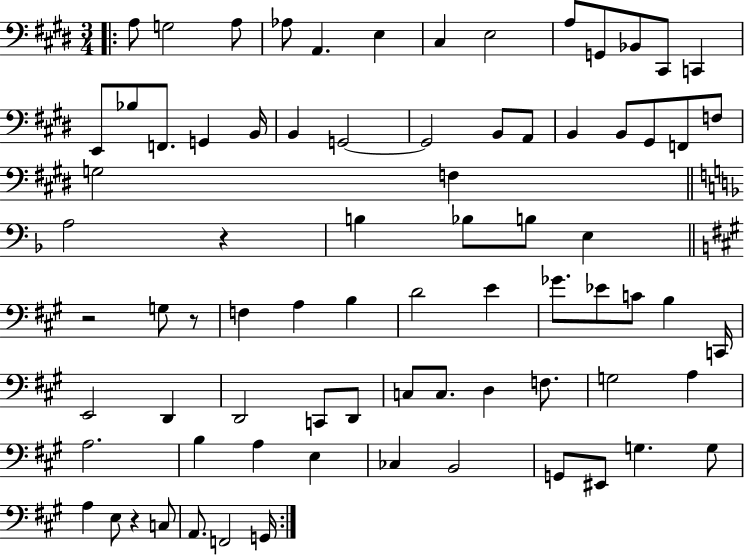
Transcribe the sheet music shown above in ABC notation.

X:1
T:
M:3/4
L:1/8
K:E clef=bass
|: A, =G,4 A, | _A, =A,,3 E,2 | C,2 E,4 | A, =G,, _B,, C,, =C,,2 |
E,, _B, =F,,3/2 =G,,2 =B,,/2 | B,,2 =G,,4- | =G,,4 B,, A,, | B,,2 B,, G,, =F,, =F, |
=G,4 =F,2 ||
K:Dm clef=bass
A,4 z2 | =B,2 _B, =B, E,2 ||
K:A clef=bass
z4 =G, z | =F,2 A,2 B,2 | D4 E2 | _G3/2 _E =C B,2 =C,,/2 |
E,,4 D,,2 | D,,4 =C,, D,, | =C, =C,3/2 D,2 =F,3/2 | =G,4 A,2 |
A,6 | B,2 A,2 E,2 | _C,2 B,,4 | =G,, ^E,, =G,3 =G, |
A,2 E, z2 =C, | A,,3/2 =F,,4 =G,,/2 :|